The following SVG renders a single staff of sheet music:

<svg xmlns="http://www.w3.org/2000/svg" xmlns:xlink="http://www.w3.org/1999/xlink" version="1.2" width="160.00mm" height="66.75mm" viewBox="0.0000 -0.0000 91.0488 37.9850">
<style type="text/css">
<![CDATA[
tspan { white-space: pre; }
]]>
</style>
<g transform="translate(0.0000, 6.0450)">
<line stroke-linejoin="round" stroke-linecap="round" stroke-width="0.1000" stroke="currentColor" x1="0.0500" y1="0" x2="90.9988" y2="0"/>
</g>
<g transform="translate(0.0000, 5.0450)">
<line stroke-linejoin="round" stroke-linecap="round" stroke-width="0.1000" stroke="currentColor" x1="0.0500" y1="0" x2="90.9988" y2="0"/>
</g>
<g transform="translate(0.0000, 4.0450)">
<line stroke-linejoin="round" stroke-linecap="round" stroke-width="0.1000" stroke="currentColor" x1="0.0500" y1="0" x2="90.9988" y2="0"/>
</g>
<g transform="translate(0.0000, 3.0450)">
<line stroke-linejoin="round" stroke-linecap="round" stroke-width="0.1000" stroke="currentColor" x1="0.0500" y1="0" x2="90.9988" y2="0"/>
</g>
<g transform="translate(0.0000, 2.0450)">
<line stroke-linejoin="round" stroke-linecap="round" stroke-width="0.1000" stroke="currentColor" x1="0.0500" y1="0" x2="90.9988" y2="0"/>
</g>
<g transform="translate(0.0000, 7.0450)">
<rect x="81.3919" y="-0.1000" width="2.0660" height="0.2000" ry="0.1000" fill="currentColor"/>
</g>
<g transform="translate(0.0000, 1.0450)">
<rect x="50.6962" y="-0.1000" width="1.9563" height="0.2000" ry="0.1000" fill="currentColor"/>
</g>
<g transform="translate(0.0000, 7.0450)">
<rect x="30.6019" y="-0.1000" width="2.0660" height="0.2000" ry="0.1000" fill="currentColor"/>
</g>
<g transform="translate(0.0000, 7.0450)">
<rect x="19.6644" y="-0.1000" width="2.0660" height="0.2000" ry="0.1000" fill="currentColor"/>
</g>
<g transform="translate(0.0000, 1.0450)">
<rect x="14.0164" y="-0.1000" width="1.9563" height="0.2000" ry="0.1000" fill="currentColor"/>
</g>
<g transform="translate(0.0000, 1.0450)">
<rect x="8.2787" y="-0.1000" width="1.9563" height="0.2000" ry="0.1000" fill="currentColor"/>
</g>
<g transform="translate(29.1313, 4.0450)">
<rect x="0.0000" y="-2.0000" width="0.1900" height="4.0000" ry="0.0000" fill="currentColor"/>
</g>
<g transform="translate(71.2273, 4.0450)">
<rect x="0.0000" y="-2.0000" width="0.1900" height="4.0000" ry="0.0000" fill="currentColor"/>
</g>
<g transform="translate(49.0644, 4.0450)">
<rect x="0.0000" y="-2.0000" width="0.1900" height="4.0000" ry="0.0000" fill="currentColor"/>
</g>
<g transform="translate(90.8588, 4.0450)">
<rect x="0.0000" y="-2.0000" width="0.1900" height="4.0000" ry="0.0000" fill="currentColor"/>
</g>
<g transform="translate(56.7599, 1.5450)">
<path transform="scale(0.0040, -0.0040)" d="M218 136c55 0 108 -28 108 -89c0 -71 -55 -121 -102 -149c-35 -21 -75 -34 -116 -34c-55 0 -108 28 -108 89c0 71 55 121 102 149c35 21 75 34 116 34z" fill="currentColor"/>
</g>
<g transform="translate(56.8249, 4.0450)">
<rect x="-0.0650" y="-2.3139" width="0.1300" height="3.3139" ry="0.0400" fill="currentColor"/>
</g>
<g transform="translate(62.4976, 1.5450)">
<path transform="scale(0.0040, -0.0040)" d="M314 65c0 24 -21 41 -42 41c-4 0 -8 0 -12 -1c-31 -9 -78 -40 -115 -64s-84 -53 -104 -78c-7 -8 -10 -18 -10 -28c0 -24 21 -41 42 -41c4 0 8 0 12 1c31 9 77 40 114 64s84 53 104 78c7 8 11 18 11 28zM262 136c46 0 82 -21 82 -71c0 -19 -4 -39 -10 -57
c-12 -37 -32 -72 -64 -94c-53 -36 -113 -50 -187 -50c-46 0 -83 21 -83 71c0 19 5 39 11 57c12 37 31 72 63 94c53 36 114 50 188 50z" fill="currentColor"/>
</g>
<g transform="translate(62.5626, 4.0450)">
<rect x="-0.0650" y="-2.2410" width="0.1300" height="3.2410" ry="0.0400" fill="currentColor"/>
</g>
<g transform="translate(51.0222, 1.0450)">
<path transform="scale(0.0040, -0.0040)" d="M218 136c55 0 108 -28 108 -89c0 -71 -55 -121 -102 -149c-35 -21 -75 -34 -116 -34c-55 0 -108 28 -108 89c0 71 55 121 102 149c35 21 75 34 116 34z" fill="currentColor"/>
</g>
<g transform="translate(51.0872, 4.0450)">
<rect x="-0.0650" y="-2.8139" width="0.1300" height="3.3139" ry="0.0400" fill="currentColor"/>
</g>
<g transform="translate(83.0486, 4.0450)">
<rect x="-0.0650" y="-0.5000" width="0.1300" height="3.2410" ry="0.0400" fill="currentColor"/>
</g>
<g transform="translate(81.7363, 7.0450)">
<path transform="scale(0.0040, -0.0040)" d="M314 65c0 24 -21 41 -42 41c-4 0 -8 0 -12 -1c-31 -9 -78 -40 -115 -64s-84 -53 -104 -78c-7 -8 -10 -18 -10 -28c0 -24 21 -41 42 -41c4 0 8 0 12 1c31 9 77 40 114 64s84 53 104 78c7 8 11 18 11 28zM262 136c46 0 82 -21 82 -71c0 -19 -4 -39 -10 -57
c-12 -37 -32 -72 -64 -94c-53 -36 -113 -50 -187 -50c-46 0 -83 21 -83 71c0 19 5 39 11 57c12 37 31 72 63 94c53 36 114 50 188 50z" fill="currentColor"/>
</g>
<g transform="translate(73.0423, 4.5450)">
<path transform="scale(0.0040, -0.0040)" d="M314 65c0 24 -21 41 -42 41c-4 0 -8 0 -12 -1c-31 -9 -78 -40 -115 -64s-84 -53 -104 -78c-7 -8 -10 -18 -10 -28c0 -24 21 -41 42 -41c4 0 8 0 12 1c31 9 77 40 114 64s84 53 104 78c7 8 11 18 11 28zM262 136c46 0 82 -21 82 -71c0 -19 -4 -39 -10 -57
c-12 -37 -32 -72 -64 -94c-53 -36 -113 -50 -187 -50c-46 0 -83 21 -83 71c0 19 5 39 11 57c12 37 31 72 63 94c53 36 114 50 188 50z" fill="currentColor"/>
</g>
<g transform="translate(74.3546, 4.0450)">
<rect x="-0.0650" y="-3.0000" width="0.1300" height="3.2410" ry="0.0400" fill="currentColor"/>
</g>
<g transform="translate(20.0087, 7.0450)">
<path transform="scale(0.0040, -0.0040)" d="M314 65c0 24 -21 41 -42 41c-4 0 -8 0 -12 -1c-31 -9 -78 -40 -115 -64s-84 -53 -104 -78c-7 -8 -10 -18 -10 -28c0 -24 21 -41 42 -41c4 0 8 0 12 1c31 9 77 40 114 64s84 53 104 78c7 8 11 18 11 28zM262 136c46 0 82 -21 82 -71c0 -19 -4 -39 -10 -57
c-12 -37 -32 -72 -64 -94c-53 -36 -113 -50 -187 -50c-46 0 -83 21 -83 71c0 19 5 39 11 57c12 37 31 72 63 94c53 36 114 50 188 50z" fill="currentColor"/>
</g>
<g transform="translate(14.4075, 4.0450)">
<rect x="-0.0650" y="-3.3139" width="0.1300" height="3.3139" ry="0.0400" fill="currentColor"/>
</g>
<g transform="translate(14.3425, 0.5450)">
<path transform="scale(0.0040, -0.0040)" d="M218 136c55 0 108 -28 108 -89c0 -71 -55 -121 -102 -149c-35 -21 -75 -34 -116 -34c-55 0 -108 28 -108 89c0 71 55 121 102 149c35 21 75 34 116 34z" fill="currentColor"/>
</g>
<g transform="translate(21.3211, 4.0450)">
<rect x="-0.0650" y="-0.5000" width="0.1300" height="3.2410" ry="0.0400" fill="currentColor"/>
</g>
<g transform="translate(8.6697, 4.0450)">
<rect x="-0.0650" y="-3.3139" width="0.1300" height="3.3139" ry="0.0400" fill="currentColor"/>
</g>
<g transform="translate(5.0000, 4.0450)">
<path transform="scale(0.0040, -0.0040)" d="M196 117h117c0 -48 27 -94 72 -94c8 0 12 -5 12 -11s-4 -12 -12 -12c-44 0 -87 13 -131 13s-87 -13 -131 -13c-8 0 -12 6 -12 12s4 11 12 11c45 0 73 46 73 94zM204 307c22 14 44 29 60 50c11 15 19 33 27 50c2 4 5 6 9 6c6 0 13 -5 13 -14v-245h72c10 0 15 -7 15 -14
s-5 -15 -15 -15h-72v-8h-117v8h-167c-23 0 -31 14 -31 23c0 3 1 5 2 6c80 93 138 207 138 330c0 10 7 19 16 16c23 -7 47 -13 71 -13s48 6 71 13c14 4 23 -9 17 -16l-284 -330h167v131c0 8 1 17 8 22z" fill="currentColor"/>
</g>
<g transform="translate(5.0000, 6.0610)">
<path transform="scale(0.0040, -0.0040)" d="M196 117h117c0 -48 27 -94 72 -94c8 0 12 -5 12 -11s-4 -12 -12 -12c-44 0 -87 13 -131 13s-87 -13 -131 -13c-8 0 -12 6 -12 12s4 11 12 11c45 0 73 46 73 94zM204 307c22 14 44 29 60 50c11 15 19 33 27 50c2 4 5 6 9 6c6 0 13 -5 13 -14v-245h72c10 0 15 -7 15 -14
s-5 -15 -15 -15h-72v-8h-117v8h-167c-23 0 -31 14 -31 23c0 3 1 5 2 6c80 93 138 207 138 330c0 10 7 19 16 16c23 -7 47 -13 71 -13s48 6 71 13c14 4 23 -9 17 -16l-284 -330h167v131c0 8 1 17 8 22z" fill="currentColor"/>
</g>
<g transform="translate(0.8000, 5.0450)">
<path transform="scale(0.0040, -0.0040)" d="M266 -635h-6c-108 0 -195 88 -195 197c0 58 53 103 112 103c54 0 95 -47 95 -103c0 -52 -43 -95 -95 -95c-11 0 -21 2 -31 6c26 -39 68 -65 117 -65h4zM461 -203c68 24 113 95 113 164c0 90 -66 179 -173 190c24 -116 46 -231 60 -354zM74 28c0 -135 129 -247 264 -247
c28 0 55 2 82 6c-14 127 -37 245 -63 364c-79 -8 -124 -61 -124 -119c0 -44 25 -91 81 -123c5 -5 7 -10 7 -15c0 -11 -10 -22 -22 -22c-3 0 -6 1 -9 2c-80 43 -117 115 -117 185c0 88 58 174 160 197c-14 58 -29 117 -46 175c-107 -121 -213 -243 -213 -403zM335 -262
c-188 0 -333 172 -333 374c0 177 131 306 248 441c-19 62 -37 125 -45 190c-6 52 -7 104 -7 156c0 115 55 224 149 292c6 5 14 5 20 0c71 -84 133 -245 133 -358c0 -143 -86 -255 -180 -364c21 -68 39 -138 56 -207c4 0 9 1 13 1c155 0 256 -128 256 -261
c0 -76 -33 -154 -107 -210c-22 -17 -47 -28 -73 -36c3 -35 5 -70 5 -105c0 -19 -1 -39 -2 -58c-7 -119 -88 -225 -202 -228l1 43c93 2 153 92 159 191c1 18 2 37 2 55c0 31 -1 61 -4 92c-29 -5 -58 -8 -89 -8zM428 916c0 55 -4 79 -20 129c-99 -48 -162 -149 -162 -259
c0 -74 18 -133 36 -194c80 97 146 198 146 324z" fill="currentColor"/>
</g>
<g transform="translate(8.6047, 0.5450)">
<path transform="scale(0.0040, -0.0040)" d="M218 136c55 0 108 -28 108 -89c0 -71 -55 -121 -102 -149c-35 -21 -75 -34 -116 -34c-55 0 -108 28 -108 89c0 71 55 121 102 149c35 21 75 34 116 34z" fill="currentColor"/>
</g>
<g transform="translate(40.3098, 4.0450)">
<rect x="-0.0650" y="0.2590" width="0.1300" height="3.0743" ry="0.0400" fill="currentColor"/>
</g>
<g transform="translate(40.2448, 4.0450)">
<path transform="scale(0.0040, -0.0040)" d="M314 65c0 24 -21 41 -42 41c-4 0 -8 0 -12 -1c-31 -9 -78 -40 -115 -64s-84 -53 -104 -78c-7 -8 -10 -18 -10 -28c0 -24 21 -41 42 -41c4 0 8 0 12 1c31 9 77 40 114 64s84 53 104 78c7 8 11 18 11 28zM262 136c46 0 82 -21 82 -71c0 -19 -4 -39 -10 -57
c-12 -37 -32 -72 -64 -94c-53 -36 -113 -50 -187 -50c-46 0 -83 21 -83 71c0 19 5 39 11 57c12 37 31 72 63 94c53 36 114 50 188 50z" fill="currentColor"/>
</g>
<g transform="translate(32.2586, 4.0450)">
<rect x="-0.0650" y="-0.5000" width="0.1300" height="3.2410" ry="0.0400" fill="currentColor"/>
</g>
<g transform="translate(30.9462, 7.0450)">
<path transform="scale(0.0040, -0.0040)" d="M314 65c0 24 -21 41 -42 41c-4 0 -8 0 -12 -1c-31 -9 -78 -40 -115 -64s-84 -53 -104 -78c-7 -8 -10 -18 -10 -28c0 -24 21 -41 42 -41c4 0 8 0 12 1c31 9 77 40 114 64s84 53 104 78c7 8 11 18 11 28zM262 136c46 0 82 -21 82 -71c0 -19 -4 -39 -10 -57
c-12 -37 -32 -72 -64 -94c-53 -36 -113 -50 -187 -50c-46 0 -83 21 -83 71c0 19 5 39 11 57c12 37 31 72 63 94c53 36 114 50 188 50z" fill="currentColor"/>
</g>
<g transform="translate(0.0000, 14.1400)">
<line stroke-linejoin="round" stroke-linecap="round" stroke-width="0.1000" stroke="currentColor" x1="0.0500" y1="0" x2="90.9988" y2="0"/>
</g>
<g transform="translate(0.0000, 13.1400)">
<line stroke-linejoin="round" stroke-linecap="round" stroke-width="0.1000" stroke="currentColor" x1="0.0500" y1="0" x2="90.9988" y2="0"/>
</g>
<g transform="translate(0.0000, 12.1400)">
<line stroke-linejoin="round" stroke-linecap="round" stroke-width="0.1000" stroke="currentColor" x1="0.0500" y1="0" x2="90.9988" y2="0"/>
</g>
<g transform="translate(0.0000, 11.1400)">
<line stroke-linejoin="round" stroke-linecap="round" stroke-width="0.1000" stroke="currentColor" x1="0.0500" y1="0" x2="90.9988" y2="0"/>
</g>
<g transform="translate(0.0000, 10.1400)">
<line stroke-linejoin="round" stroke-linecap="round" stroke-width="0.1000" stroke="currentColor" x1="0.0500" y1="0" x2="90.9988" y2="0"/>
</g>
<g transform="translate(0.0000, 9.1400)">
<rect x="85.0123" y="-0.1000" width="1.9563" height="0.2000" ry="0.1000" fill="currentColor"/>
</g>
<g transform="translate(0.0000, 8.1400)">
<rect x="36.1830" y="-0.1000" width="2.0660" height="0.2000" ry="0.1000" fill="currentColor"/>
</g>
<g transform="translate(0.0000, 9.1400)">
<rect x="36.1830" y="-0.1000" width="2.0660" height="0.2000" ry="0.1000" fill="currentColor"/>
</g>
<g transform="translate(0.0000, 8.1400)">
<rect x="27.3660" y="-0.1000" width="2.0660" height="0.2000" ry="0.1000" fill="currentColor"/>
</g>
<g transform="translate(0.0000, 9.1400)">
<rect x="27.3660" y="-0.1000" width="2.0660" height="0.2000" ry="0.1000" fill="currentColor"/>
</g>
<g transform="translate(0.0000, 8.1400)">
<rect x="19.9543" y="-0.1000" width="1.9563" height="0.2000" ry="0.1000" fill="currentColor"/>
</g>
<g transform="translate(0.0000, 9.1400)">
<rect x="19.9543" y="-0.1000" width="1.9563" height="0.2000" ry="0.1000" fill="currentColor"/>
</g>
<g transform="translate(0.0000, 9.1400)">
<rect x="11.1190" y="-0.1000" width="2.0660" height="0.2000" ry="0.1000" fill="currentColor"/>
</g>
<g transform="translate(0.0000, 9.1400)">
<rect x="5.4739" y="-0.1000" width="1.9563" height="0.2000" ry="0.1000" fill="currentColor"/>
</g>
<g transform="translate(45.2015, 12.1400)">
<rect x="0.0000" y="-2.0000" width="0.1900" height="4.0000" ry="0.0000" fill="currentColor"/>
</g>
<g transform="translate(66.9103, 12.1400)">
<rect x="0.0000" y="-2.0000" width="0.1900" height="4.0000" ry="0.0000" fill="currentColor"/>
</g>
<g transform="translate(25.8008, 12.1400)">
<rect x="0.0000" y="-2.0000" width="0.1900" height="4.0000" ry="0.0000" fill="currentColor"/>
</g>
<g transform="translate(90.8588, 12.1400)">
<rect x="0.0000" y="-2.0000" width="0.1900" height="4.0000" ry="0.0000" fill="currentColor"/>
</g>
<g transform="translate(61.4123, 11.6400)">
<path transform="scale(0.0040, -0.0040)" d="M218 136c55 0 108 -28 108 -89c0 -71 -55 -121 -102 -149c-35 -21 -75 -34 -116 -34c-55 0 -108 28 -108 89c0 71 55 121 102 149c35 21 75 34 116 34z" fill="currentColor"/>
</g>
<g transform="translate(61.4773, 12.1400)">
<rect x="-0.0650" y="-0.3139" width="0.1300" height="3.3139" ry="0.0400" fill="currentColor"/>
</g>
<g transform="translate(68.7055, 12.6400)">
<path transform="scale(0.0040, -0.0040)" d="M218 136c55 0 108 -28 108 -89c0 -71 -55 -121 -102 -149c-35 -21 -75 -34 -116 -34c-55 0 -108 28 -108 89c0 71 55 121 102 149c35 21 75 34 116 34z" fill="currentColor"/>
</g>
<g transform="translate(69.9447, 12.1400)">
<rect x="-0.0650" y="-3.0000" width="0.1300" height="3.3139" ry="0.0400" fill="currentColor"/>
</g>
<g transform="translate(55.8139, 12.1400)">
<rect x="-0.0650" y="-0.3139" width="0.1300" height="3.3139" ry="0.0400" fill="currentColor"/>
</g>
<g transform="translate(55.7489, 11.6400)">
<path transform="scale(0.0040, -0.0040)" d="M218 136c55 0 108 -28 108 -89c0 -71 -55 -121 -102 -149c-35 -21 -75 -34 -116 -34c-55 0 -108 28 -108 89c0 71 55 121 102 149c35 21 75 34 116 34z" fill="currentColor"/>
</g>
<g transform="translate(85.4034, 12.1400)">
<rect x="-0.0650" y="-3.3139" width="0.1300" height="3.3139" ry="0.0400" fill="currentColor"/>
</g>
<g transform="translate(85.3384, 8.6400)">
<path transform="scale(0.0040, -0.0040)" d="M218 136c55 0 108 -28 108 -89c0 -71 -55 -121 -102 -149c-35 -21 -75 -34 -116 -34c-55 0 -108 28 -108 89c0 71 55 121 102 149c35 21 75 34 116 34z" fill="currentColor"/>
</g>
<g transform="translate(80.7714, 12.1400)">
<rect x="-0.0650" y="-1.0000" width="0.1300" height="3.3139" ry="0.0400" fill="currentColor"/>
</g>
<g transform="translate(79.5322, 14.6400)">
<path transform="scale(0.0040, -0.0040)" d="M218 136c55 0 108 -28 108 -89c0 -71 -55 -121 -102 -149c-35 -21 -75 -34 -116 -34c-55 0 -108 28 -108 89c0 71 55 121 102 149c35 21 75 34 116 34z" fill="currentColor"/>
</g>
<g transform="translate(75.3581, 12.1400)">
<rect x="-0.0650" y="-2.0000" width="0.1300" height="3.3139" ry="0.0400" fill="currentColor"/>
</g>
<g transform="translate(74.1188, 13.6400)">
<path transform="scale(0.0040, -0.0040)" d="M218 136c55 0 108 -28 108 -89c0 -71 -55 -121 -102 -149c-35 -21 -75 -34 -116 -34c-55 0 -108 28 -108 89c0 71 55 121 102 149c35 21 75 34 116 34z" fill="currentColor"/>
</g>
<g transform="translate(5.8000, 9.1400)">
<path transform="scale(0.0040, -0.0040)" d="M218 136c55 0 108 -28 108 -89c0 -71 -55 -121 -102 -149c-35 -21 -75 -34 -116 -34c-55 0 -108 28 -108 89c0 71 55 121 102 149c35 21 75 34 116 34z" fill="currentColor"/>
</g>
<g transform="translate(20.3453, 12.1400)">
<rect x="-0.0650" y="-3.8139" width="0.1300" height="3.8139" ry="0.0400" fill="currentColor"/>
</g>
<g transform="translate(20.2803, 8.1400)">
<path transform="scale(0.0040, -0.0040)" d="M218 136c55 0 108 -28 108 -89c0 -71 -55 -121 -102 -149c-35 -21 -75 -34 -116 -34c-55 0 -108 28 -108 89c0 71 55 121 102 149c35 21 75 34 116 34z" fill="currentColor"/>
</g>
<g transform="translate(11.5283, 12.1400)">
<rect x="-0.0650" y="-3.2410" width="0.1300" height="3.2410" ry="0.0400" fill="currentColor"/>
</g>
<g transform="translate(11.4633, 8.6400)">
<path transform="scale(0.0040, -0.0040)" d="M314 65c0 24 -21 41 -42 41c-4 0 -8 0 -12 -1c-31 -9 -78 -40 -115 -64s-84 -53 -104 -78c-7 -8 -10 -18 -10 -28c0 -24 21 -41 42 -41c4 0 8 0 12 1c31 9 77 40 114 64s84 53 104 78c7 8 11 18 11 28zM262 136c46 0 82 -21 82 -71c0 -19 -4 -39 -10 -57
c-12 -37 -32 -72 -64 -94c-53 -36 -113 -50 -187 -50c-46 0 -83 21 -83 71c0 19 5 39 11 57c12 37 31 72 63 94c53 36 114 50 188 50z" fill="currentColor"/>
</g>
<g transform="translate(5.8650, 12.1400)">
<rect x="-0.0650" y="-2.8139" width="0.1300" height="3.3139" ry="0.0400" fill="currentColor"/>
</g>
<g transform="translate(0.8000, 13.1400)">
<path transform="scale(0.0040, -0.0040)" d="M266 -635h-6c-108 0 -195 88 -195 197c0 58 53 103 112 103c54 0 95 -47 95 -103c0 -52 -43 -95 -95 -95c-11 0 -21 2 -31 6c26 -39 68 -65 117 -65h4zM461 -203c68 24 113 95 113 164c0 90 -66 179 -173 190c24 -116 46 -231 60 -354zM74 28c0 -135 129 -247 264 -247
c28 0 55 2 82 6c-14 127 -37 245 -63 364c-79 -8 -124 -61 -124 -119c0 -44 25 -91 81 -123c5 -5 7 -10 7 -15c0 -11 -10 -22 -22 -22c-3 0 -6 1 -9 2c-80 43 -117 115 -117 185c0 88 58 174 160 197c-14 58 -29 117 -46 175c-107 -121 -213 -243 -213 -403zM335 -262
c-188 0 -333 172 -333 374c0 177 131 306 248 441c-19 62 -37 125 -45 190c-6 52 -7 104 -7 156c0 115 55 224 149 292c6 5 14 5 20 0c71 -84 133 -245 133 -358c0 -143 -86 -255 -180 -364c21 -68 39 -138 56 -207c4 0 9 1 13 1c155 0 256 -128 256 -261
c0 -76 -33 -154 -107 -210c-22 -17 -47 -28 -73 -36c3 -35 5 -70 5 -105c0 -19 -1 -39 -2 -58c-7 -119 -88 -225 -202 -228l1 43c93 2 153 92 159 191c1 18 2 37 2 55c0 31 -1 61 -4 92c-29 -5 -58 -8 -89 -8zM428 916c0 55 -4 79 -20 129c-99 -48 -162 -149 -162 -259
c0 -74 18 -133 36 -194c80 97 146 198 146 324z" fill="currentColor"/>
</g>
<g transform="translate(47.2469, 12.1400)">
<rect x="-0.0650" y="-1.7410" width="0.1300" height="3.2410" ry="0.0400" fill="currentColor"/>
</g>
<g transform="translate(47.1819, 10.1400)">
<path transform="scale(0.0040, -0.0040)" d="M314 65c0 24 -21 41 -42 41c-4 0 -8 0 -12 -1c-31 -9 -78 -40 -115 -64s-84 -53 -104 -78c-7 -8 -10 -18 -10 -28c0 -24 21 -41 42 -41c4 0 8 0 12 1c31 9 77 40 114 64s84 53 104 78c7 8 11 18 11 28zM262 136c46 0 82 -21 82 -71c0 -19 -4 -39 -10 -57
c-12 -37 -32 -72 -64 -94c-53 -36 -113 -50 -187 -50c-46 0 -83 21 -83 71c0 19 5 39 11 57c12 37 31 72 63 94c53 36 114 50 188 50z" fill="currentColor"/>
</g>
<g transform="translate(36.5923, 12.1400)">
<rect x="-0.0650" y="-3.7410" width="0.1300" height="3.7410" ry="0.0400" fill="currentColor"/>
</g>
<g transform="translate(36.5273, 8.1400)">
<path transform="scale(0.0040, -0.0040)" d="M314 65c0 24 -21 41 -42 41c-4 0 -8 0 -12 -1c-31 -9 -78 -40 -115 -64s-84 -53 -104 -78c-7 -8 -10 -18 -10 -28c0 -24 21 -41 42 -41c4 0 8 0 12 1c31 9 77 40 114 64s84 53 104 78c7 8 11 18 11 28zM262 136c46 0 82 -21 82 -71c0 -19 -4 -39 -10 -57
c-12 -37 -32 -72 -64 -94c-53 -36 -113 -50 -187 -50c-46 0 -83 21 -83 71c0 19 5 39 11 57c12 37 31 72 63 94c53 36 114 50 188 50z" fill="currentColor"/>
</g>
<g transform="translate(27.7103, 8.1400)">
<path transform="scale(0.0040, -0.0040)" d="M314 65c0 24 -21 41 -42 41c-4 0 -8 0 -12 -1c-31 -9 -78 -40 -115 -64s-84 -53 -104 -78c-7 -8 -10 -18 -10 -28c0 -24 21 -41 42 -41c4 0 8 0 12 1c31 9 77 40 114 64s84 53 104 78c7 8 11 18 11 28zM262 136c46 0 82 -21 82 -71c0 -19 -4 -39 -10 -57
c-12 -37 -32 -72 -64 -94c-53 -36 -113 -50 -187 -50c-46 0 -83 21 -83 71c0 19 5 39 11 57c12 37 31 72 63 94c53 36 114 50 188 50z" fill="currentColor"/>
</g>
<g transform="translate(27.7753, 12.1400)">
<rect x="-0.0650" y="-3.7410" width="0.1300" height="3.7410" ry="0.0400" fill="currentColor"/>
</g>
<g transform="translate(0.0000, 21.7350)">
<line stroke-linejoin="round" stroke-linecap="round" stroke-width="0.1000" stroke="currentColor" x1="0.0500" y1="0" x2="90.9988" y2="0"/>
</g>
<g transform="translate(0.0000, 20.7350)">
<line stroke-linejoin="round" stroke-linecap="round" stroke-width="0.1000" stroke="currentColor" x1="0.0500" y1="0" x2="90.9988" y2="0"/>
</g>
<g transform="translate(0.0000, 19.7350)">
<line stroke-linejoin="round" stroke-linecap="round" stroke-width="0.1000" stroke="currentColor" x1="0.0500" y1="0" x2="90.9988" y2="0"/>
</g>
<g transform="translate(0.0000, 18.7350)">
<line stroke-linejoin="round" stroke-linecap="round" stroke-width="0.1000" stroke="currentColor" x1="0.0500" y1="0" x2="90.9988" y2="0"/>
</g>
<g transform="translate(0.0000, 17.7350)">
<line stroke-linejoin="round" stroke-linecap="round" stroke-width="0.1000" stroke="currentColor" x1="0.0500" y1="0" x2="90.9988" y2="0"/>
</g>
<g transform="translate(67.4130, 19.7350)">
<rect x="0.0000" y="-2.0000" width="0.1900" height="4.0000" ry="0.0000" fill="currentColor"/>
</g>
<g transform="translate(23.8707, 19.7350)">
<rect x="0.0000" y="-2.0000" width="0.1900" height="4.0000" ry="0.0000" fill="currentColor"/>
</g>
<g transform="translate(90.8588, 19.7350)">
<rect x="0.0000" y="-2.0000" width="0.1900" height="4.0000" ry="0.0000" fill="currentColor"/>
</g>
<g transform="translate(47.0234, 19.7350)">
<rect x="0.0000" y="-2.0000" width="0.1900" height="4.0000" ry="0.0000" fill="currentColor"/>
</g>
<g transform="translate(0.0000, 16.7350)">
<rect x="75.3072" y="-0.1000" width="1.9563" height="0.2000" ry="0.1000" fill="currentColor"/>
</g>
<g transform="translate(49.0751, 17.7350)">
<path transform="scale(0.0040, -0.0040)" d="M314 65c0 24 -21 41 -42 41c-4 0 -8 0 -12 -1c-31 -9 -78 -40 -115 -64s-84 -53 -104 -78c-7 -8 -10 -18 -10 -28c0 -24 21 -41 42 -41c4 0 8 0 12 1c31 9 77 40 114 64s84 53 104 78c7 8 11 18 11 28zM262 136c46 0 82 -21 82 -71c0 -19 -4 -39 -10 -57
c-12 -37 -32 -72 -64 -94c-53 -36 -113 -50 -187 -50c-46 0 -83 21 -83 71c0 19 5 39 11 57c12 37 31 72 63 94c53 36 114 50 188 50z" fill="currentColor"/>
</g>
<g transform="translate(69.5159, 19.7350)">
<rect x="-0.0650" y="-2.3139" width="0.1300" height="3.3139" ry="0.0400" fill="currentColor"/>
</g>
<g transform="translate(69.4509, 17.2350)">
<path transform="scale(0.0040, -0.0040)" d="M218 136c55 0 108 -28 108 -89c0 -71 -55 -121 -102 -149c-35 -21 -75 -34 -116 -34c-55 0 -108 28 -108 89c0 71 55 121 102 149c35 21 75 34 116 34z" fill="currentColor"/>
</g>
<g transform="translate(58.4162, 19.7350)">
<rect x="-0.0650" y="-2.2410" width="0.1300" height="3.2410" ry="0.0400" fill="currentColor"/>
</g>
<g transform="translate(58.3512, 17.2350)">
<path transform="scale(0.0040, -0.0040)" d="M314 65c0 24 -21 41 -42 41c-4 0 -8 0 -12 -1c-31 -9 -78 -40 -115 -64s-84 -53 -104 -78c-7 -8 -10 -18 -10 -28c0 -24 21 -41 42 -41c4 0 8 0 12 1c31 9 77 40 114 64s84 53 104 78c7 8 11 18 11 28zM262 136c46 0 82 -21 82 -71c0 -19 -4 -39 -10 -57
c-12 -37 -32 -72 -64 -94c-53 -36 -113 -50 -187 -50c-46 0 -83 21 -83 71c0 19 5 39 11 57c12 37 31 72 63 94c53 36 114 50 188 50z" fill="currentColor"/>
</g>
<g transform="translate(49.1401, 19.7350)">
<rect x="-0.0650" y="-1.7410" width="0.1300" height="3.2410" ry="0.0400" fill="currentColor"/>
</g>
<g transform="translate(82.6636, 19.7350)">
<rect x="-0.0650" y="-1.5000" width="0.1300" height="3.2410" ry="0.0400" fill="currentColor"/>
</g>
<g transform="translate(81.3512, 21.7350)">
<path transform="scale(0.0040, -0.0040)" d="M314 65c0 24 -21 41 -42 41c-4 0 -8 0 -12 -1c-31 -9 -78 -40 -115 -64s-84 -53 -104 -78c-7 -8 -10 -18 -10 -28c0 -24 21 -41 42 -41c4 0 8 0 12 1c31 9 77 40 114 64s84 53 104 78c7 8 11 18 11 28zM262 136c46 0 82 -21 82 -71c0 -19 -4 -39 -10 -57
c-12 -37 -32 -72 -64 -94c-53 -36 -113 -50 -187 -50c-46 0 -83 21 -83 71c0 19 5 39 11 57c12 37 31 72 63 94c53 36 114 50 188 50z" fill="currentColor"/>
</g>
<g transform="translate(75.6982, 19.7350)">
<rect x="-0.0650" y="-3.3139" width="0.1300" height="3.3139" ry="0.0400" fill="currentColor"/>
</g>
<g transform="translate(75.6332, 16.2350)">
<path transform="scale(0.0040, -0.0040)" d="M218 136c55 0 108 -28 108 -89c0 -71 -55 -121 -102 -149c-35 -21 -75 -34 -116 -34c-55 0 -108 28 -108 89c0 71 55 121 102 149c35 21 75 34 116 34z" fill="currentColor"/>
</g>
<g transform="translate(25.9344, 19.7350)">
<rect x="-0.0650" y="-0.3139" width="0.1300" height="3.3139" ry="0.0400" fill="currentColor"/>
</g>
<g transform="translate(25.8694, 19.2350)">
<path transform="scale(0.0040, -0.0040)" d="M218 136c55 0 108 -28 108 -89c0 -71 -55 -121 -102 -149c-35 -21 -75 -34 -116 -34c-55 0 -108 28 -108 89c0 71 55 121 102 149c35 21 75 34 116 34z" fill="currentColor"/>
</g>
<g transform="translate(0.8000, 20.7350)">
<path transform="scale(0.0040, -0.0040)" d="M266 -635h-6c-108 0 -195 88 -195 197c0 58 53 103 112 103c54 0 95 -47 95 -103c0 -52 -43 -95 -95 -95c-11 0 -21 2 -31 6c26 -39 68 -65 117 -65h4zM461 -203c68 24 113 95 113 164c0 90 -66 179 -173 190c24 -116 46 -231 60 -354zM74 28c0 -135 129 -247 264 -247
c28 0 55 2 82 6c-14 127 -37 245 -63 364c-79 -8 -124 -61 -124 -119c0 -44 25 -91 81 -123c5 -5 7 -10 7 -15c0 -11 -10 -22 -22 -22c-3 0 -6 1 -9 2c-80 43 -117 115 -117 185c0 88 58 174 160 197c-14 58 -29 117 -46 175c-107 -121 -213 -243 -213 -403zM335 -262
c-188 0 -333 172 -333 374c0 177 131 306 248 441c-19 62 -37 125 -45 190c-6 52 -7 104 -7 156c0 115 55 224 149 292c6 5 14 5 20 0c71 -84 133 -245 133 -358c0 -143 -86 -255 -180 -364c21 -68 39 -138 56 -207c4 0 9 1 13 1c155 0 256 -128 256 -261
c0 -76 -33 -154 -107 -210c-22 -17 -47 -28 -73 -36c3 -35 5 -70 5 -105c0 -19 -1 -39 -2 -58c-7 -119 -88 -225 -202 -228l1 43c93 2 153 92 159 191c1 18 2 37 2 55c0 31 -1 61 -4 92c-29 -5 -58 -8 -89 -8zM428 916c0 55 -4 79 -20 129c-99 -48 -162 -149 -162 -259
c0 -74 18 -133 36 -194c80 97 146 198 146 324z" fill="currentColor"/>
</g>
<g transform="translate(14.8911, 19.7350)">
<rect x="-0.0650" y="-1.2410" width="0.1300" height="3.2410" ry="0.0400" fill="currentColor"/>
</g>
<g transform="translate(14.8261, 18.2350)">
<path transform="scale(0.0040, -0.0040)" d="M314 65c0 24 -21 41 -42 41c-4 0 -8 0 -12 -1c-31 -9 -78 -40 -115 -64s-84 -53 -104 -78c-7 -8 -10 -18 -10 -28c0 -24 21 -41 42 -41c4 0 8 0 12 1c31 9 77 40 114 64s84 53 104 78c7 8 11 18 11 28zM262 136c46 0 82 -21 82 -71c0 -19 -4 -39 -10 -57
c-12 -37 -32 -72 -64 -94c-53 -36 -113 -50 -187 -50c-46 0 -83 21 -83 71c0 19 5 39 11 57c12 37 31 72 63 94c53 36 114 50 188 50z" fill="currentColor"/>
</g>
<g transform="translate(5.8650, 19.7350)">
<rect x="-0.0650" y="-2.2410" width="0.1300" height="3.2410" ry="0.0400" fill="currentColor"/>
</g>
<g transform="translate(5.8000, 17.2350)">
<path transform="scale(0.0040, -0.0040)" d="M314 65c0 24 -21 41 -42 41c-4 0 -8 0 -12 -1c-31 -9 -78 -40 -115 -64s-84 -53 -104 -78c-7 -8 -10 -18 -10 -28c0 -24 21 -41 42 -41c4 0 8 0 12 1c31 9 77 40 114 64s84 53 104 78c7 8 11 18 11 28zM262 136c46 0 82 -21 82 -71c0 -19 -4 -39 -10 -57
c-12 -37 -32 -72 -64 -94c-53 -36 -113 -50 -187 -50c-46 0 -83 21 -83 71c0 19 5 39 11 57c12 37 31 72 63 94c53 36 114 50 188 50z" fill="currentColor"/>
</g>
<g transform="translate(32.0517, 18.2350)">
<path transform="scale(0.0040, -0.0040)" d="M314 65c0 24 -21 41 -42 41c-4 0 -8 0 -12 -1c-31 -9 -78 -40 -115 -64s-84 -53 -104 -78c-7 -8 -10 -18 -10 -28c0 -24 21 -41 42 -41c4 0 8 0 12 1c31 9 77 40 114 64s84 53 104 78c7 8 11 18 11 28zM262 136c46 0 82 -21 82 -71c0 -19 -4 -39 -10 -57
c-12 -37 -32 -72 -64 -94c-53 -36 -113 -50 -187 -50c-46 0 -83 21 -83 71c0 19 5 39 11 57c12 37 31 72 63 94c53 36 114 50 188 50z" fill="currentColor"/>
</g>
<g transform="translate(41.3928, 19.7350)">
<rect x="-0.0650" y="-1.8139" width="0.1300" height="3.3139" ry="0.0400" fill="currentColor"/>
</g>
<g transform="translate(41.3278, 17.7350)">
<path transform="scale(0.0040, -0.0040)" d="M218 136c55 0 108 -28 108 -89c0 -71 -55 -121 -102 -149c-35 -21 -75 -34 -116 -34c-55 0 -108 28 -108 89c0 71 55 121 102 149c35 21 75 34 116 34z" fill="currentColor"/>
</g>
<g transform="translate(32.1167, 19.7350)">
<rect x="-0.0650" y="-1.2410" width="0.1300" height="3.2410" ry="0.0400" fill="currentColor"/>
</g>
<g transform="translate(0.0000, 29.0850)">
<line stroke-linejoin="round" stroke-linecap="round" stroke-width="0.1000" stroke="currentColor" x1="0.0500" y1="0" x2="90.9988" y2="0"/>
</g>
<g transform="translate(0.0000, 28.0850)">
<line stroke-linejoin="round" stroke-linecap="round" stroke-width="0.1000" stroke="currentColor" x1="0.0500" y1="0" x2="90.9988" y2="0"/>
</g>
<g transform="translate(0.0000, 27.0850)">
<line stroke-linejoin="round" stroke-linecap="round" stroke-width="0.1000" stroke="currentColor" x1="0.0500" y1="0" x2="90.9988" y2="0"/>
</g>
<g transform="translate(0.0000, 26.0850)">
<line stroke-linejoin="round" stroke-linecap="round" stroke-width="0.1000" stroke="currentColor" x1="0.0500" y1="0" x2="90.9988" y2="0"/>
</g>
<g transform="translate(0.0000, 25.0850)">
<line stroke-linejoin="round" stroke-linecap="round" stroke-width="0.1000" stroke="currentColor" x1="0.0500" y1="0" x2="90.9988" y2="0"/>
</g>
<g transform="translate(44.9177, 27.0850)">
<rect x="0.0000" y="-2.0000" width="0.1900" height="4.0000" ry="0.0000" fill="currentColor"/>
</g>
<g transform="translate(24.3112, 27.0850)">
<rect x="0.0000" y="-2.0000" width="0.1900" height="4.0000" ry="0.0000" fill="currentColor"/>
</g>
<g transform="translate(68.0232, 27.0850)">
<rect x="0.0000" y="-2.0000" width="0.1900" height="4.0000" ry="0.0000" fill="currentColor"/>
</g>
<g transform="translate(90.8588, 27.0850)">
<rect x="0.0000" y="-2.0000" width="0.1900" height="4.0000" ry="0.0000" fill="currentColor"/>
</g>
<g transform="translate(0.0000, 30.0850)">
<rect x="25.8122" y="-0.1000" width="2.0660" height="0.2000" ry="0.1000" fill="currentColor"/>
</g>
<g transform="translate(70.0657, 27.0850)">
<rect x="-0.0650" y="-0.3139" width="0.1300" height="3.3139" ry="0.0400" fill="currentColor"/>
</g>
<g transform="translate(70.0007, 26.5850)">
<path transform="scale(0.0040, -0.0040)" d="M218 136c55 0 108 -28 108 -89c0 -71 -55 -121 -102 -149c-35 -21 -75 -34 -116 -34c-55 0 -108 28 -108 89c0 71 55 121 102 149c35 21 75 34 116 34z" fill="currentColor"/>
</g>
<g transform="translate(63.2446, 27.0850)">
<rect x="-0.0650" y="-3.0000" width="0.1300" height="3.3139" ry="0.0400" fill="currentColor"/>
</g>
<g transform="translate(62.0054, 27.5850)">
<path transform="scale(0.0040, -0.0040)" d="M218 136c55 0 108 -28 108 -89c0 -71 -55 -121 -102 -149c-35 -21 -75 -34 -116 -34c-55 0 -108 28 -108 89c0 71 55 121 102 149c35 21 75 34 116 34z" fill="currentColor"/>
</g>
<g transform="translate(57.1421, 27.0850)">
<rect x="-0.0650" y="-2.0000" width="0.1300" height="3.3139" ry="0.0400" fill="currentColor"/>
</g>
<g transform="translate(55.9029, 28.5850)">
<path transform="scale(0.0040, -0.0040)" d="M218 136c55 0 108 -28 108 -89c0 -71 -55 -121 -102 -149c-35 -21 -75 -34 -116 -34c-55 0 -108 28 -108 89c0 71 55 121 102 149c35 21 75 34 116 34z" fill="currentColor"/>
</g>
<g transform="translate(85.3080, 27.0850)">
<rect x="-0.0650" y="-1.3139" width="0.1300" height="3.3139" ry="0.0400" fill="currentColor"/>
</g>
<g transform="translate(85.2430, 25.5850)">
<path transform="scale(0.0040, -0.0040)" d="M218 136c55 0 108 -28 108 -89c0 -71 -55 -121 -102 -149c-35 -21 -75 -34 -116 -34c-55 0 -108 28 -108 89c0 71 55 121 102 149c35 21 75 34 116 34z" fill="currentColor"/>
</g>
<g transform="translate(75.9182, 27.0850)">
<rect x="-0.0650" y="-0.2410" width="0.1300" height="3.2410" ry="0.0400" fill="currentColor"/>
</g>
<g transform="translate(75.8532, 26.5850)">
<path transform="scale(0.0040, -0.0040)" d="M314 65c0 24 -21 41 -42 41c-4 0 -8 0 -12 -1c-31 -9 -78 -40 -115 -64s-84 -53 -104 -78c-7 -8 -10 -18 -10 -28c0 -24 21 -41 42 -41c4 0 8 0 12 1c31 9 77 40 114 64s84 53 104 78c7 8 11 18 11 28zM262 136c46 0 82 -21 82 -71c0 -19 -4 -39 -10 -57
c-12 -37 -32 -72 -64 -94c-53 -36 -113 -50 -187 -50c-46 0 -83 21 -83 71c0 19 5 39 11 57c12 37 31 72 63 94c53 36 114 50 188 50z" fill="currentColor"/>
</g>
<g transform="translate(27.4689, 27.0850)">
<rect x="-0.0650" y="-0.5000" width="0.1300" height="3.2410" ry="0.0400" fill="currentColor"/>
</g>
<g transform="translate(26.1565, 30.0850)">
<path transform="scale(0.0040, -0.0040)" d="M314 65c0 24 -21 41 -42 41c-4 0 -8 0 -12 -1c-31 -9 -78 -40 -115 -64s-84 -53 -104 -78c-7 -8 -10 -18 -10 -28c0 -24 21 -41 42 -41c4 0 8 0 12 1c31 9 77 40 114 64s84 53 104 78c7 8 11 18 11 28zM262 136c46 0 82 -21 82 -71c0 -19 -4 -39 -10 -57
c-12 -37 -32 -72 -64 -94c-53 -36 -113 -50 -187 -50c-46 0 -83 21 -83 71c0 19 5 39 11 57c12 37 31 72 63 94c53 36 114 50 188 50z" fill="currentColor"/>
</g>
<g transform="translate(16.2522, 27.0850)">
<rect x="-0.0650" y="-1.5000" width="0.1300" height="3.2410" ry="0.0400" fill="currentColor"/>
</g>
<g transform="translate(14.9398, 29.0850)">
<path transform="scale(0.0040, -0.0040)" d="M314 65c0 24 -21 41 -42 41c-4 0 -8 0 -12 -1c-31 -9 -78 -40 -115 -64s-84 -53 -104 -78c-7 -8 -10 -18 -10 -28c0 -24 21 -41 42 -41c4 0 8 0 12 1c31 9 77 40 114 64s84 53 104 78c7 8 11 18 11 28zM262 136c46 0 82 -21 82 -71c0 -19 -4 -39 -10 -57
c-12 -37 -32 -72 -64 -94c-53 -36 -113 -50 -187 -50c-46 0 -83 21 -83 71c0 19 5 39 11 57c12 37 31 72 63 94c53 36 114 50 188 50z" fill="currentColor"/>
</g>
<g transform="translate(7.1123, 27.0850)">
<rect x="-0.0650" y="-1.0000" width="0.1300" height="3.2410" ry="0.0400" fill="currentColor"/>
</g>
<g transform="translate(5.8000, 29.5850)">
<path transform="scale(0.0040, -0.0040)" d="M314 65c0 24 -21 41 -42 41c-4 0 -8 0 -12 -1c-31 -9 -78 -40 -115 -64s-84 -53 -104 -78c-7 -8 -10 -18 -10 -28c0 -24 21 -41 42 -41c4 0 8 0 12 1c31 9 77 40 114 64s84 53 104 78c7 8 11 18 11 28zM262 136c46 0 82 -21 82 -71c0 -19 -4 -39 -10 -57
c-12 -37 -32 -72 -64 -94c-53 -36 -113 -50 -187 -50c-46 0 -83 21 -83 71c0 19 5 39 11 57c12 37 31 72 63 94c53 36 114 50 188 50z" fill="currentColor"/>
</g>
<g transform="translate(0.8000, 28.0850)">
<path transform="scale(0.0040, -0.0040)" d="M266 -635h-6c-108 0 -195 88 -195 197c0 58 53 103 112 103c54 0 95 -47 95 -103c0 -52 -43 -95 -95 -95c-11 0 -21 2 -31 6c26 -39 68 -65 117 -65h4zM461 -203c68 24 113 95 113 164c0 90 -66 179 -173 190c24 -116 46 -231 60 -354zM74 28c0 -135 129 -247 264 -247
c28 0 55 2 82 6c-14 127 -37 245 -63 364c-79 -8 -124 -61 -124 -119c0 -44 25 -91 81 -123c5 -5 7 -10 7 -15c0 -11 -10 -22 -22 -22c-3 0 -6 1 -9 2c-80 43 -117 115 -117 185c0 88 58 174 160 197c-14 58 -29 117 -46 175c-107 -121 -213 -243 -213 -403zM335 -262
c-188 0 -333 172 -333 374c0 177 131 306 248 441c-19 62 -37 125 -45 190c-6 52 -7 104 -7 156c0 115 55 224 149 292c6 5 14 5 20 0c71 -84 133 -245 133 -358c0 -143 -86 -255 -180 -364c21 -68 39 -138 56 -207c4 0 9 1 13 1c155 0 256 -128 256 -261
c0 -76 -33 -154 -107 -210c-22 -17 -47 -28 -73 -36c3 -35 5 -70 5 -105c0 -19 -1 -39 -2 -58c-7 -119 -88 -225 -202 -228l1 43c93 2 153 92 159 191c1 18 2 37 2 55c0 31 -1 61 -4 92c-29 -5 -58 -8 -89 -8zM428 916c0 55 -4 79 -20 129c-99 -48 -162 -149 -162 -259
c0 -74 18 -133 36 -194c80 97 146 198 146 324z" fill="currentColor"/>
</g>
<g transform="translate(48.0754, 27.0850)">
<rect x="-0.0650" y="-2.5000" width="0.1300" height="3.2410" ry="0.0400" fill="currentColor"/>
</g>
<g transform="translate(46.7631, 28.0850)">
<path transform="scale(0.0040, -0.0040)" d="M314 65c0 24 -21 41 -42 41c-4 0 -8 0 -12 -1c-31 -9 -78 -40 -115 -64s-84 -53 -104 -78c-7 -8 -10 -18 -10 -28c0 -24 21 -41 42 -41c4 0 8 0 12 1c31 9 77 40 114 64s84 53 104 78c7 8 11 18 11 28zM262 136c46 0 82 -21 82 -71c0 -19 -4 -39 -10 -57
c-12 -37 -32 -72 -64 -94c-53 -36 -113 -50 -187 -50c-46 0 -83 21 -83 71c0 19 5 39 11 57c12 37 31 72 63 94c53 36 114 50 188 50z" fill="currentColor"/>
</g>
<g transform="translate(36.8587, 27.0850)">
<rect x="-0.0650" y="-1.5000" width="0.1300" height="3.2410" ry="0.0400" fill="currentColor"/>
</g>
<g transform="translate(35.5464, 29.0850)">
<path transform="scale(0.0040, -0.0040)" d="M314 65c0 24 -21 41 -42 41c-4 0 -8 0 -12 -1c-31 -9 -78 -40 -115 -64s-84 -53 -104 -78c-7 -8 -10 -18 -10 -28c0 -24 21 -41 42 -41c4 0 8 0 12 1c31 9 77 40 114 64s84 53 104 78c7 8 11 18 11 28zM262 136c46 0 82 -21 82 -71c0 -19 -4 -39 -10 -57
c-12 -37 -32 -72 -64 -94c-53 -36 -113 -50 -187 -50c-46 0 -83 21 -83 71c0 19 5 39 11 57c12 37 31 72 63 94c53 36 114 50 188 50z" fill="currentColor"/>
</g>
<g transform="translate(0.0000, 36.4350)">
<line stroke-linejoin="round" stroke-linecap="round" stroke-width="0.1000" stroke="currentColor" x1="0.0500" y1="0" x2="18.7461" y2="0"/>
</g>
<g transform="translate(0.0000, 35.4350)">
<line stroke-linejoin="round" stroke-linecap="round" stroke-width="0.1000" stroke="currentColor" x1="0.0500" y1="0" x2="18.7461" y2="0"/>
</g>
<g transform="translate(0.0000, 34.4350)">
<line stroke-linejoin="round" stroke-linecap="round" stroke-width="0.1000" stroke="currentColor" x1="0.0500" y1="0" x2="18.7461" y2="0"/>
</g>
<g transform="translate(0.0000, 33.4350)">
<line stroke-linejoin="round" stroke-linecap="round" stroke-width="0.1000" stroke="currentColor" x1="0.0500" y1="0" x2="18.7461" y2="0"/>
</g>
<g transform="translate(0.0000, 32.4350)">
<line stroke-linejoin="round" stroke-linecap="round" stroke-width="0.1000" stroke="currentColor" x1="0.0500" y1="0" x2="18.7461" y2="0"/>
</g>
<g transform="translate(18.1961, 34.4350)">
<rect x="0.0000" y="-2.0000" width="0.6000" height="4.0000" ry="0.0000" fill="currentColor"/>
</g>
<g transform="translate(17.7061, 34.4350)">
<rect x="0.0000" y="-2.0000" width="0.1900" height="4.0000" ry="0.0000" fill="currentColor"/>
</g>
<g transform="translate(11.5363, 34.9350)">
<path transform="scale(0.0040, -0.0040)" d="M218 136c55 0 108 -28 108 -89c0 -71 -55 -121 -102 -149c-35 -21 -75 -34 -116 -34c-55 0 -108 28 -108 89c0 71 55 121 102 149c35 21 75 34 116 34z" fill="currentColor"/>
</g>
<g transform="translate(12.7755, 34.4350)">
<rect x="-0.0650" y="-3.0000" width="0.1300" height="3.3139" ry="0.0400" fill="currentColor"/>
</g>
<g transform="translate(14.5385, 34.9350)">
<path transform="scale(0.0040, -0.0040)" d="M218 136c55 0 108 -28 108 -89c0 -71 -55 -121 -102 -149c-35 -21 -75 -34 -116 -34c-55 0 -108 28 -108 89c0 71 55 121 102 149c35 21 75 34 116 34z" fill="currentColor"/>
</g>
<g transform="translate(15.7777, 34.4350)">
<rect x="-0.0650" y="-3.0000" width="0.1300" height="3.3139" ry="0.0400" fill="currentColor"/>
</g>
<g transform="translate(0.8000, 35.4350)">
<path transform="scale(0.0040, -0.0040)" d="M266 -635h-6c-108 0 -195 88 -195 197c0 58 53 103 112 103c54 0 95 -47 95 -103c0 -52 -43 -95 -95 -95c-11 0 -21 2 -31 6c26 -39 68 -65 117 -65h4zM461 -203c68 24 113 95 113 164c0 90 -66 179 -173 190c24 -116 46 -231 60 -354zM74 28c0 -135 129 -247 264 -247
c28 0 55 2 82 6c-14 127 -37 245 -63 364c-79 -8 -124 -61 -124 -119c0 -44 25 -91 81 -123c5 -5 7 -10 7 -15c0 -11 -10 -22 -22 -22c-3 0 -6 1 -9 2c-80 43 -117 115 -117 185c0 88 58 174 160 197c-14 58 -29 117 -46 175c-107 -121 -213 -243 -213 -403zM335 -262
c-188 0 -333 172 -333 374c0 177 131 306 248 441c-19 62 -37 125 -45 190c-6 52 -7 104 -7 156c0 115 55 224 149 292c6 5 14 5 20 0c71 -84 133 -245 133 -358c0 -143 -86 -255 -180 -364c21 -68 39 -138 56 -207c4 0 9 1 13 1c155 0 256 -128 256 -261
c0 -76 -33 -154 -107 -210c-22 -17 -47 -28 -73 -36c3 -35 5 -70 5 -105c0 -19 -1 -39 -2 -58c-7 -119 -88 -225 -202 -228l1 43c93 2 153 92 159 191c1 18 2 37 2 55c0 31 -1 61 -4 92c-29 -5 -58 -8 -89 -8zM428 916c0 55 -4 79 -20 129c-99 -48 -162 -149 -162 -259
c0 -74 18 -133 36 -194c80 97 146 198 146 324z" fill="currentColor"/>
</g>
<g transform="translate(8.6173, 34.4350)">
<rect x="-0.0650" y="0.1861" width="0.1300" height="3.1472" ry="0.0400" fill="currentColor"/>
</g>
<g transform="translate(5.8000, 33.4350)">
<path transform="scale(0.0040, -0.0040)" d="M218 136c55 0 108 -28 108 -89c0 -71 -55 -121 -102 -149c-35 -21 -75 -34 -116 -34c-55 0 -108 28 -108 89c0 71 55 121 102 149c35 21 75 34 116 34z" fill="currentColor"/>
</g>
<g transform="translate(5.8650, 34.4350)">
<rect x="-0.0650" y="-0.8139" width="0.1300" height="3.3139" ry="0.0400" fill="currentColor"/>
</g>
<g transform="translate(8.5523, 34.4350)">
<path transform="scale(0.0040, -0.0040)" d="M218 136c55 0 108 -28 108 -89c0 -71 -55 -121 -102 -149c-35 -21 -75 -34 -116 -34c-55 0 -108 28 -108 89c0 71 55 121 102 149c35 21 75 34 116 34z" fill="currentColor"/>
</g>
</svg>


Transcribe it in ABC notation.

X:1
T:
M:4/4
L:1/8
K:C
b2 b2 C4 | C4 B4 | a2 g2 g4 | A4 C4 |
a2 b4 c'2 | c'4 c'4 | f4 c2 c2 | A2 F2 D2 b2 |
g4 e4 | c2 e4 f2 | f4 g4 | g2 b2 E4 |
D4 E4 | C4 E4 | G4 F2 A2 | c2 c4 e2 |
d2 B2 A2 A2 |]